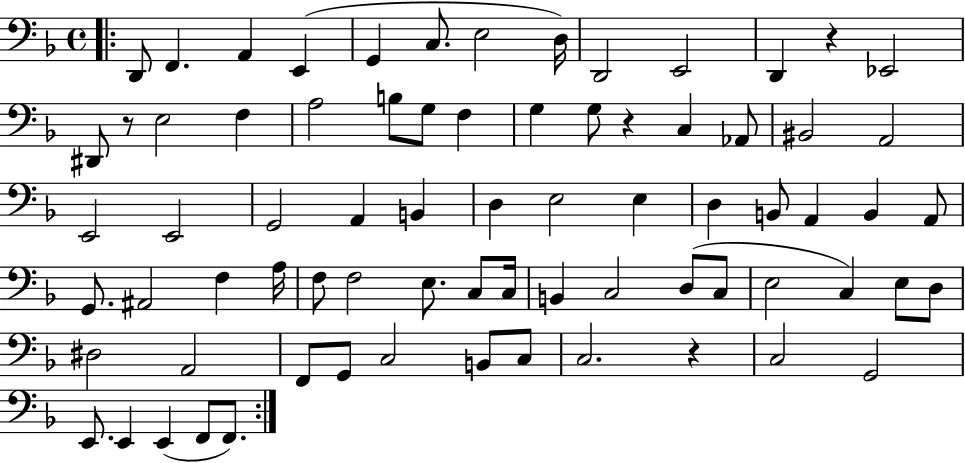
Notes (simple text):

D2/e F2/q. A2/q E2/q G2/q C3/e. E3/h D3/s D2/h E2/h D2/q R/q Eb2/h D#2/e R/e E3/h F3/q A3/h B3/e G3/e F3/q G3/q G3/e R/q C3/q Ab2/e B#2/h A2/h E2/h E2/h G2/h A2/q B2/q D3/q E3/h E3/q D3/q B2/e A2/q B2/q A2/e G2/e. A#2/h F3/q A3/s F3/e F3/h E3/e. C3/e C3/s B2/q C3/h D3/e C3/e E3/h C3/q E3/e D3/e D#3/h A2/h F2/e G2/e C3/h B2/e C3/e C3/h. R/q C3/h G2/h E2/e. E2/q E2/q F2/e F2/e.